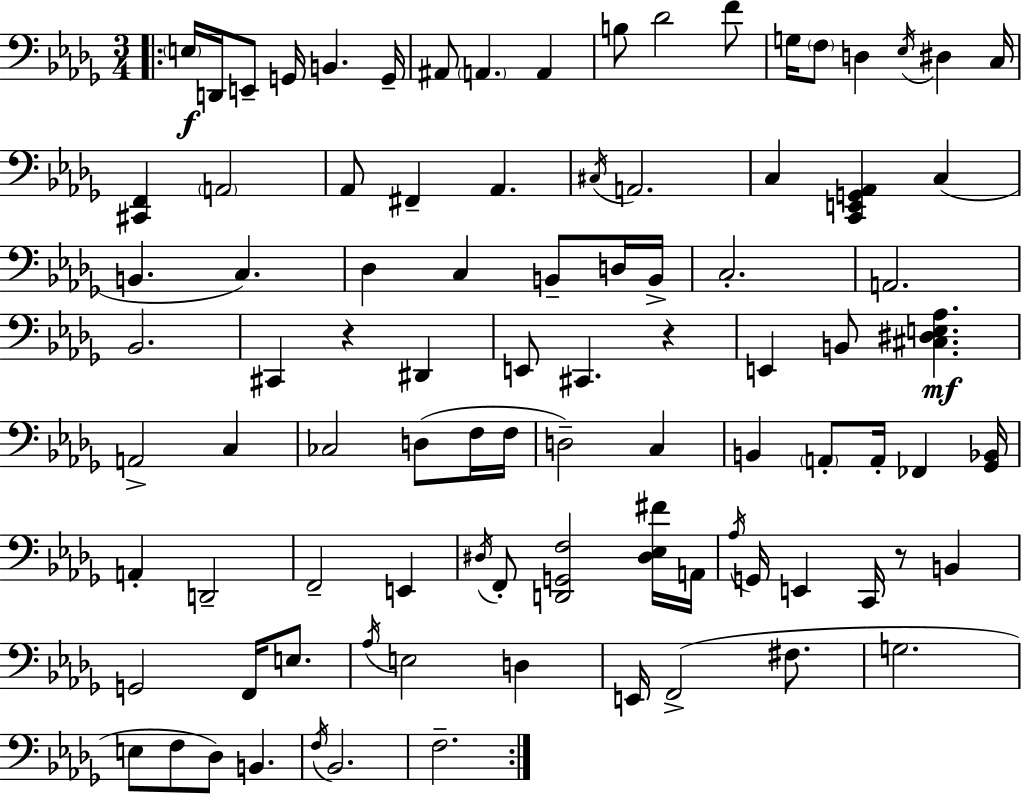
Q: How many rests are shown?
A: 3